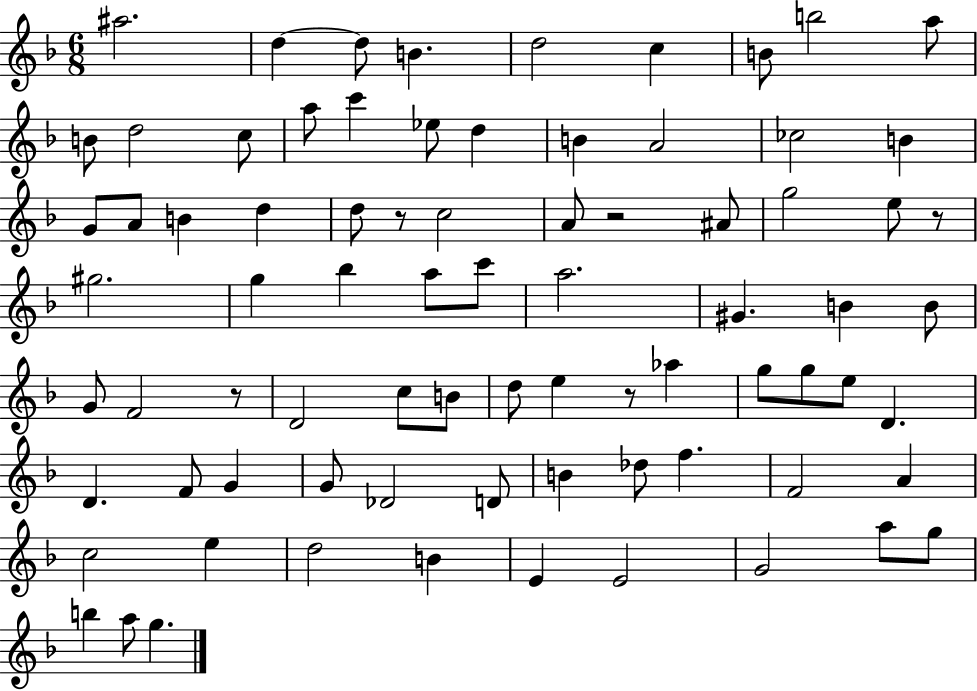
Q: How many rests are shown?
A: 5